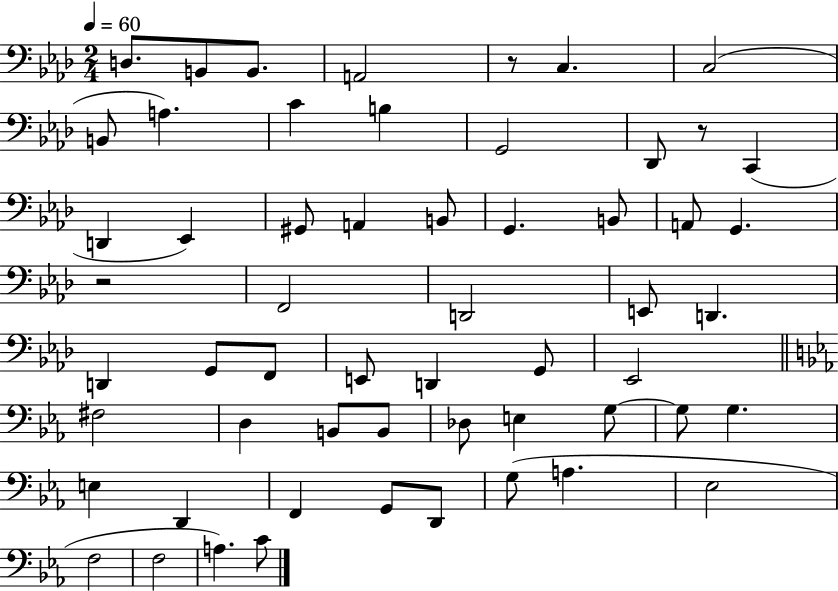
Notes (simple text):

D3/e. B2/e B2/e. A2/h R/e C3/q. C3/h B2/e A3/q. C4/q B3/q G2/h Db2/e R/e C2/q D2/q Eb2/q G#2/e A2/q B2/e G2/q. B2/e A2/e G2/q. R/h F2/h D2/h E2/e D2/q. D2/q G2/e F2/e E2/e D2/q G2/e Eb2/h F#3/h D3/q B2/e B2/e Db3/e E3/q G3/e G3/e G3/q. E3/q D2/q F2/q G2/e D2/e G3/e A3/q. Eb3/h F3/h F3/h A3/q. C4/e